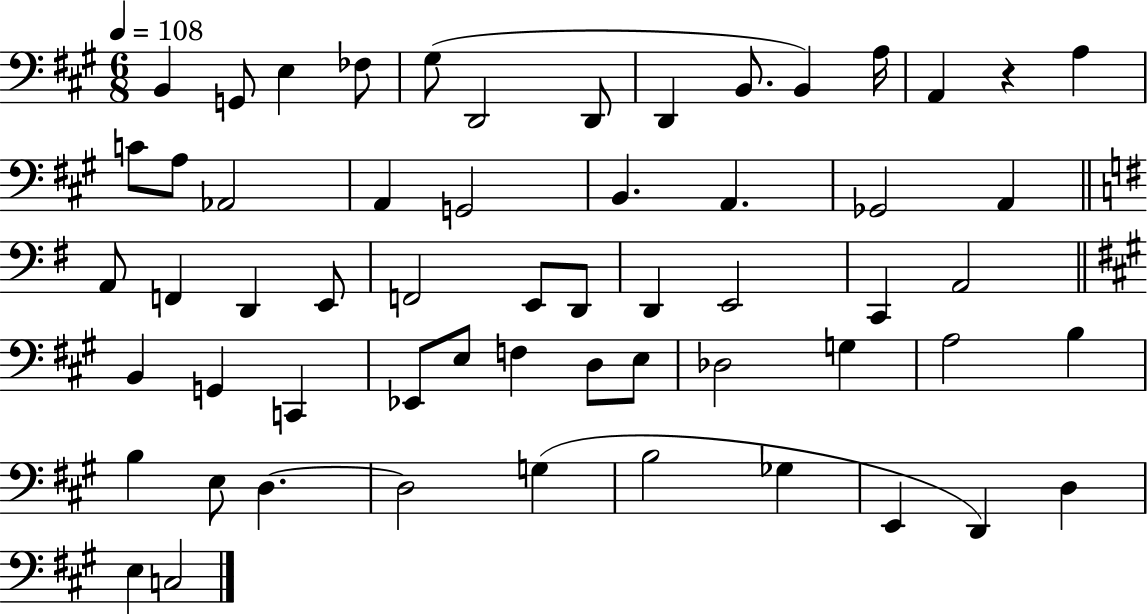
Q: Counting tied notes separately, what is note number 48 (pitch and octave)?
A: D3